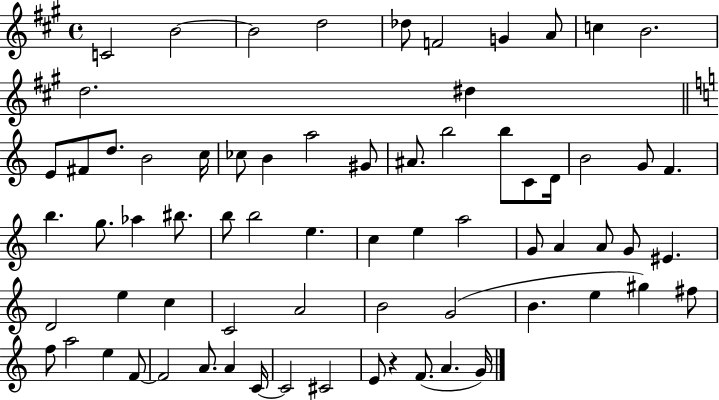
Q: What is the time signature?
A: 4/4